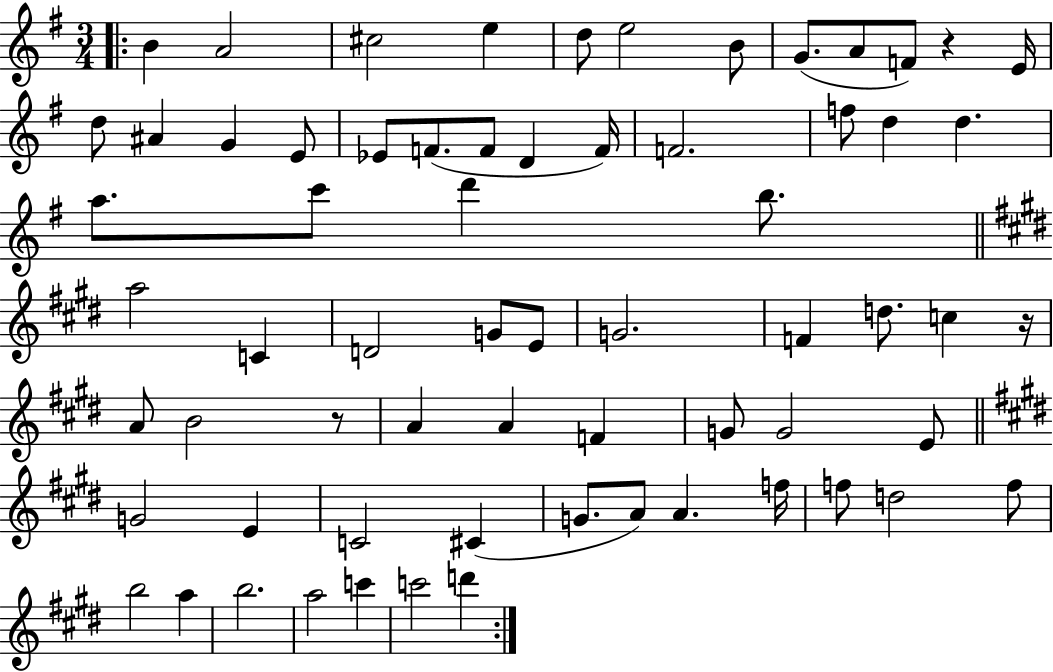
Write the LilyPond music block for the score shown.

{
  \clef treble
  \numericTimeSignature
  \time 3/4
  \key g \major
  \repeat volta 2 { \bar ".|:" b'4 a'2 | cis''2 e''4 | d''8 e''2 b'8 | g'8.( a'8 f'8) r4 e'16 | \break d''8 ais'4 g'4 e'8 | ees'8 f'8.( f'8 d'4 f'16) | f'2. | f''8 d''4 d''4. | \break a''8. c'''8 d'''4 b''8. | \bar "||" \break \key e \major a''2 c'4 | d'2 g'8 e'8 | g'2. | f'4 d''8. c''4 r16 | \break a'8 b'2 r8 | a'4 a'4 f'4 | g'8 g'2 e'8 | \bar "||" \break \key e \major g'2 e'4 | c'2 cis'4( | g'8. a'8) a'4. f''16 | f''8 d''2 f''8 | \break b''2 a''4 | b''2. | a''2 c'''4 | c'''2 d'''4 | \break }
}